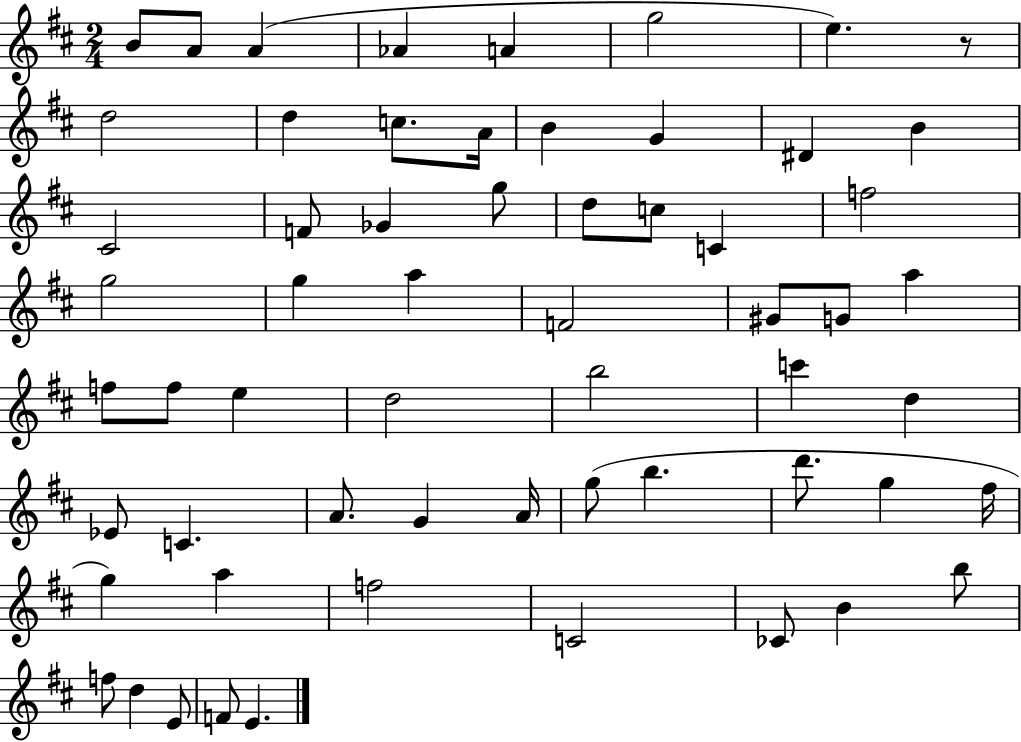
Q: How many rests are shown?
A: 1